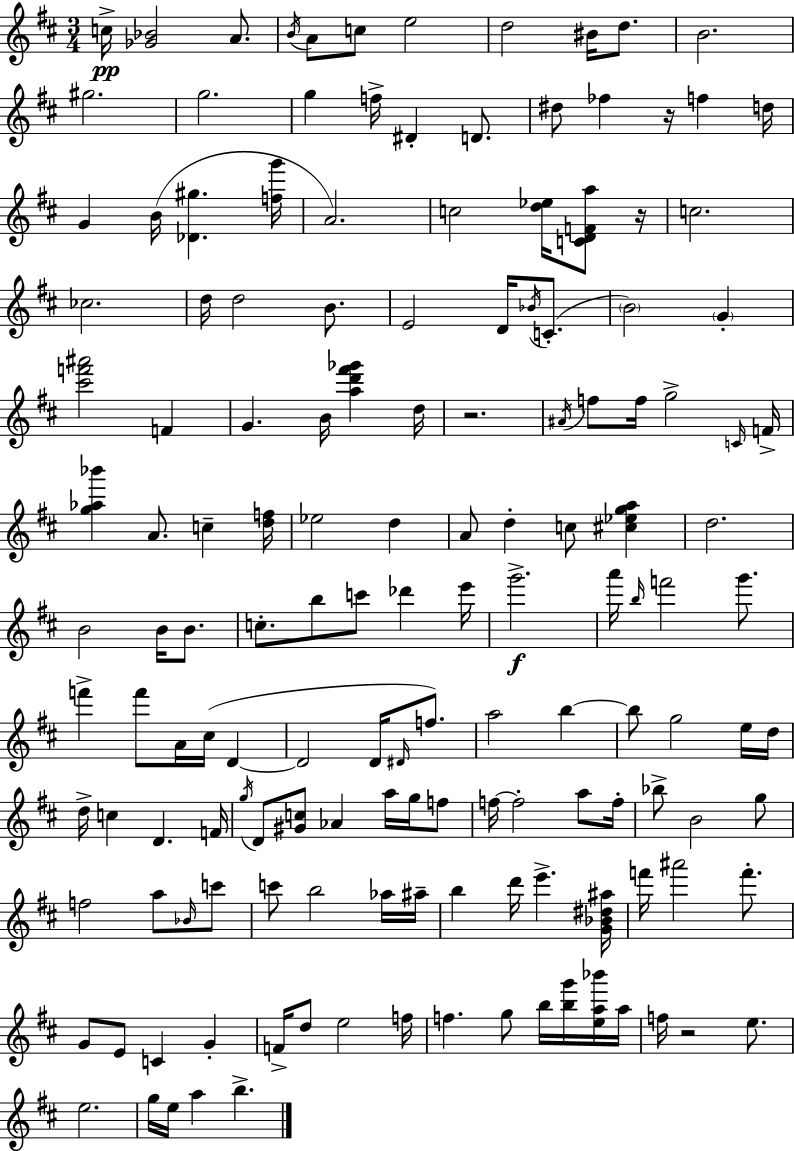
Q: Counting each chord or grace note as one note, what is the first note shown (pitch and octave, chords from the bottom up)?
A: C5